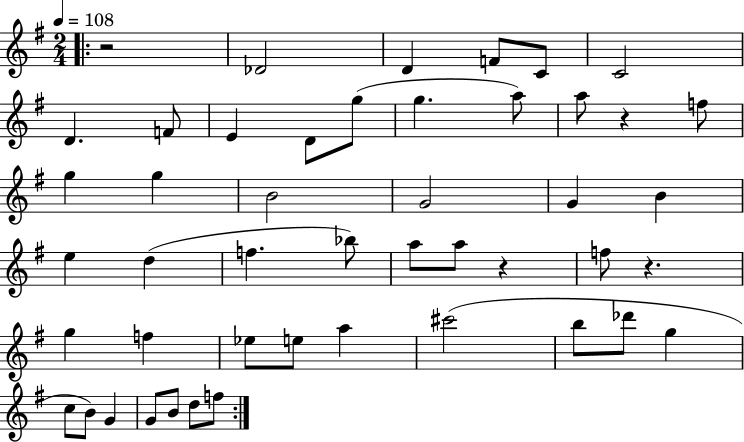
{
  \clef treble
  \numericTimeSignature
  \time 2/4
  \key g \major
  \tempo 4 = 108
  \repeat volta 2 { \bar ".|:" r2 | des'2 | d'4 f'8 c'8 | c'2 | \break d'4. f'8 | e'4 d'8 g''8( | g''4. a''8) | a''8 r4 f''8 | \break g''4 g''4 | b'2 | g'2 | g'4 b'4 | \break e''4 d''4( | f''4. bes''8) | a''8 a''8 r4 | f''8 r4. | \break g''4 f''4 | ees''8 e''8 a''4 | cis'''2( | b''8 des'''8 g''4 | \break c''8 b'8) g'4 | g'8 b'8 d''8 f''8 | }
}